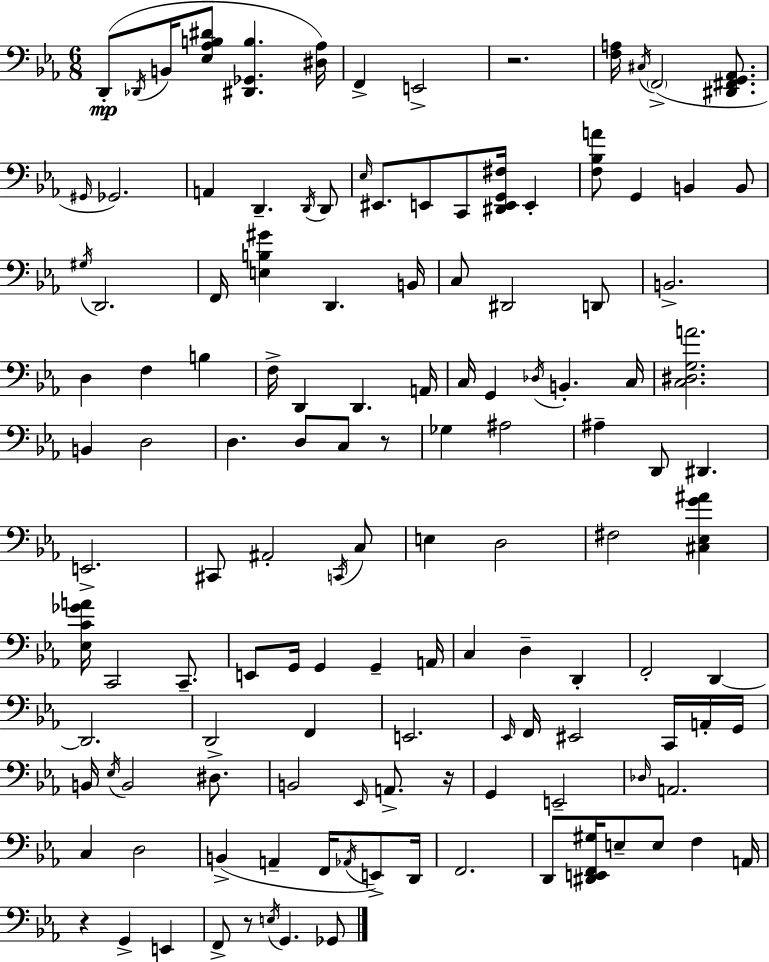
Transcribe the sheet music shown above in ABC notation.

X:1
T:
M:6/8
L:1/8
K:Cm clef=bass
(!mp!.D,, {/_D,,/2} =B,,/2 [E,A,=B,^D] [^D,,_G,,=B,]3 [^D,A,]/2) | !accent!F,,2 !accent!=E,,4 | z6 | [F,=A,]/2 {/^C,/2} (!accent!F,,4 [^D,,^F,,G,,_A,,]3/2 |
{^G,,/2} _G,,6) | =A,,2 !tenuto!D,,3 {/D,,/2} D,, | {E,/2} ^E,,3/2 =E,, C,, [^D,,=E,,G,,^F,]/2 .=E,,2 | [F,B,=A] G,,2 =B,,2 =B,, |
{/^G,/2} D,,6 | F,,/2 [=E,=B,^G]2 D,,3 =B,,/2 | C, ^D,,4 =D,, | !accent!=B,,6 |
D,2 F,2 =B,2 | !accent!F,/2 D,,2 D,,3 =A,,/2 | C,/2 G,,2 {/_D,/2} .=B,,3 C,/2 | [C,^D,G,=A]6 |
=B,,2 D,4 | D,3 D, C, z | _G,2 ^A,4 | !tenuto!^A,2 D,, ^D,,3 |
!accent!=E,,6 | ^C,, .^A,,4 {/=C,,/2} =C, | =E,2 D,4 | ^F,4 [^C,E,G^A]2 |
[E,C_G=A]/2 C,,4 !tenuto!C,,3/2 | =E,, G,,/2 G,,2 !tenuto!G,,2 =A,,/2 | C,2 !tenuto!D,2 .D,,2 | .F,,4 D,,2- |
D,,6 | D,,4 F,,2 | =E,,6 | {E,,/2} F,,/2 ^E,,4 C,,/2 .=A,,/2 G,,/2 |
=B,,/2 {/E,/2} =B,,4 !accent!^D,3/2 | =B,,4 {E,,/2} !accent!=A,,3/2 z/2 | G,,2 !tenuto!=E,,4 | {_D,/2} =A,,6 |
C,2 D,4 | (!accent!=B,,2 !tenuto!=A,,2 F,,/2 {/_A,,/2} !accent!=E,,) D,,/2 | F,,6 | D,, [^D,,=E,,F,,^G,]/2 !tenuto!=E, =E, F,2 =A,,/2 |
z2 !accent!G,,2 =E,,2 | !accent!F,, z {/=E,/2} G,,3 _G,, |]